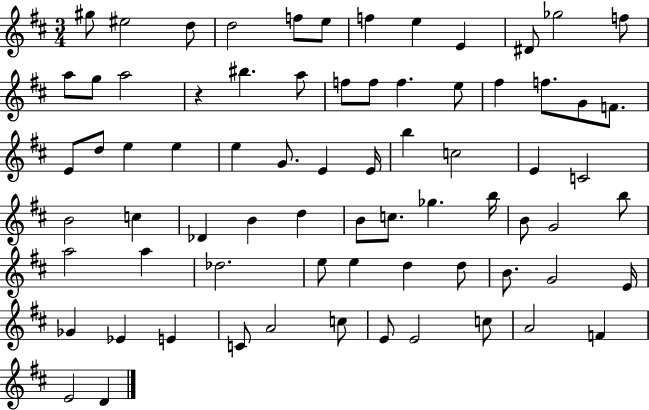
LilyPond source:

{
  \clef treble
  \numericTimeSignature
  \time 3/4
  \key d \major
  gis''8 eis''2 d''8 | d''2 f''8 e''8 | f''4 e''4 e'4 | dis'8 ges''2 f''8 | \break a''8 g''8 a''2 | r4 bis''4. a''8 | f''8 f''8 f''4. e''8 | fis''4 f''8. g'8 f'8. | \break e'8 d''8 e''4 e''4 | e''4 g'8. e'4 e'16 | b''4 c''2 | e'4 c'2 | \break b'2 c''4 | des'4 b'4 d''4 | b'8 c''8. ges''4. b''16 | b'8 g'2 b''8 | \break a''2 a''4 | des''2. | e''8 e''4 d''4 d''8 | b'8. g'2 e'16 | \break ges'4 ees'4 e'4 | c'8 a'2 c''8 | e'8 e'2 c''8 | a'2 f'4 | \break e'2 d'4 | \bar "|."
}